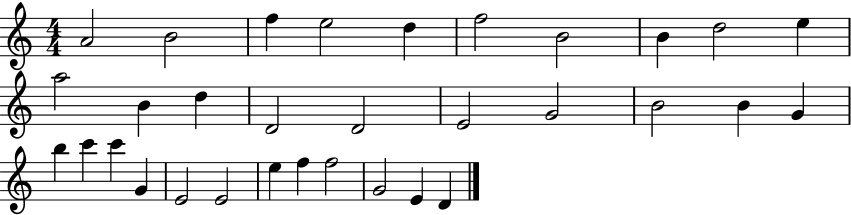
A4/h B4/h F5/q E5/h D5/q F5/h B4/h B4/q D5/h E5/q A5/h B4/q D5/q D4/h D4/h E4/h G4/h B4/h B4/q G4/q B5/q C6/q C6/q G4/q E4/h E4/h E5/q F5/q F5/h G4/h E4/q D4/q